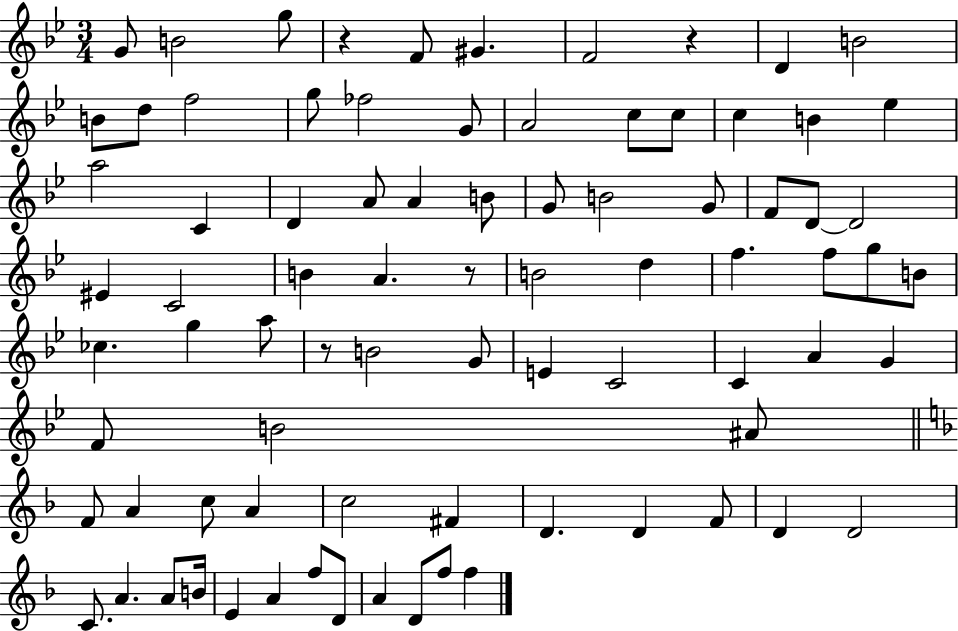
G4/e B4/h G5/e R/q F4/e G#4/q. F4/h R/q D4/q B4/h B4/e D5/e F5/h G5/e Fb5/h G4/e A4/h C5/e C5/e C5/q B4/q Eb5/q A5/h C4/q D4/q A4/e A4/q B4/e G4/e B4/h G4/e F4/e D4/e D4/h E#4/q C4/h B4/q A4/q. R/e B4/h D5/q F5/q. F5/e G5/e B4/e Cb5/q. G5/q A5/e R/e B4/h G4/e E4/q C4/h C4/q A4/q G4/q F4/e B4/h A#4/e F4/e A4/q C5/e A4/q C5/h F#4/q D4/q. D4/q F4/e D4/q D4/h C4/e. A4/q. A4/e B4/s E4/q A4/q F5/e D4/e A4/q D4/e F5/e F5/q